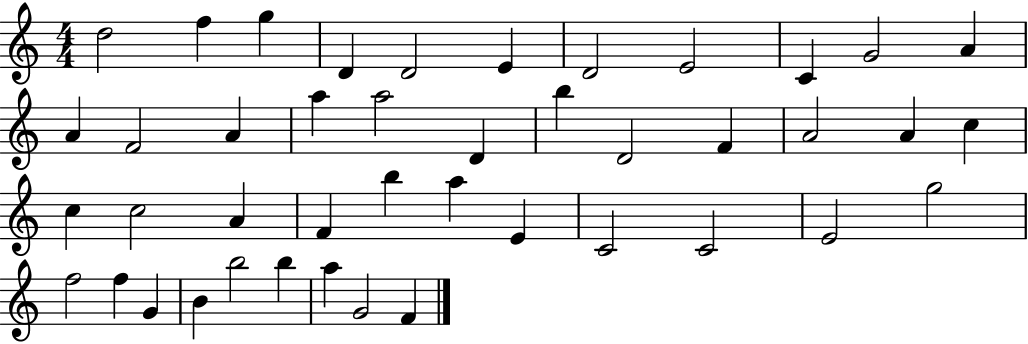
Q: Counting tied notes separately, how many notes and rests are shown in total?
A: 43